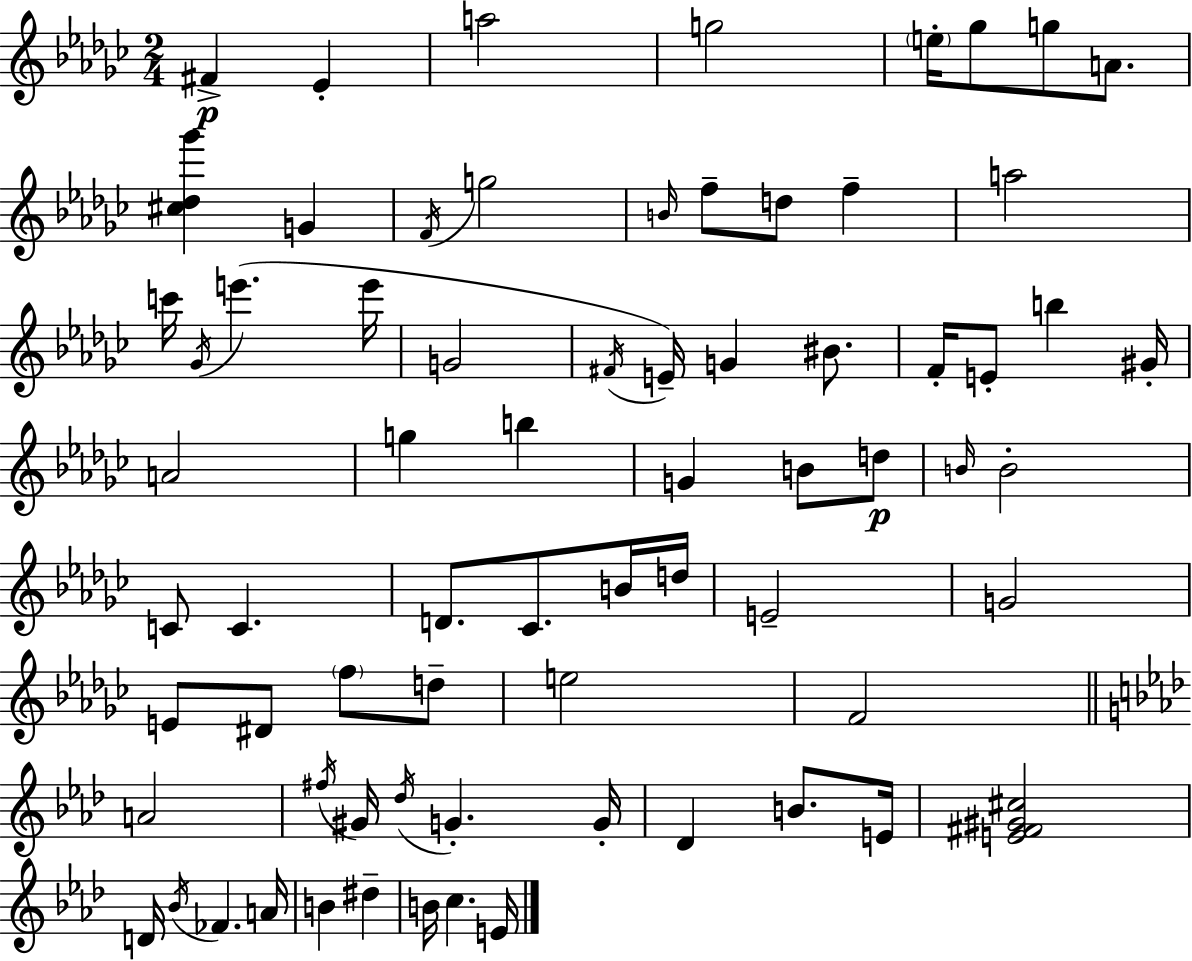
X:1
T:
M:2/4
L:1/8
K:Ebm
!p!!accent!^F2 .E2 | =a4 | =g4 | .=e/2 g =g =A3/2 |
[^cdg']2 =G2 | {/F/2} =g4 | {=B/2} !tenuto!f =d !tenuto!f2 | =a4 |
=c'/2 {/G/2} (=e'3 =e'/2 | =G4 | {/^F/2} !tenuto!=E/2) =G2 ^B3/2 | .F/2 .=E =b2 .^G/2 |
=A4 | =g2 =b2 | =G2 =B !p!=d | {=B/2} .=B4 |
=C =C3 | =D3/2 C3/2 =B/2 =d/2 | !tenuto!=E4 | =G4 |
=E ^D f !tenuto!=d | =e4 | F4 ||
K:Ab
=A4 | {/^f/2} ^G/2 {/d/2} .=G3 .=G/2 | D2 =B3/2 =E/2 | [=E^F^G^c]4 |
=D/2 {/B/2} _F3 =A/2 | =B2 !tenuto!^d2 | =B/2 c3 =E/2 |]